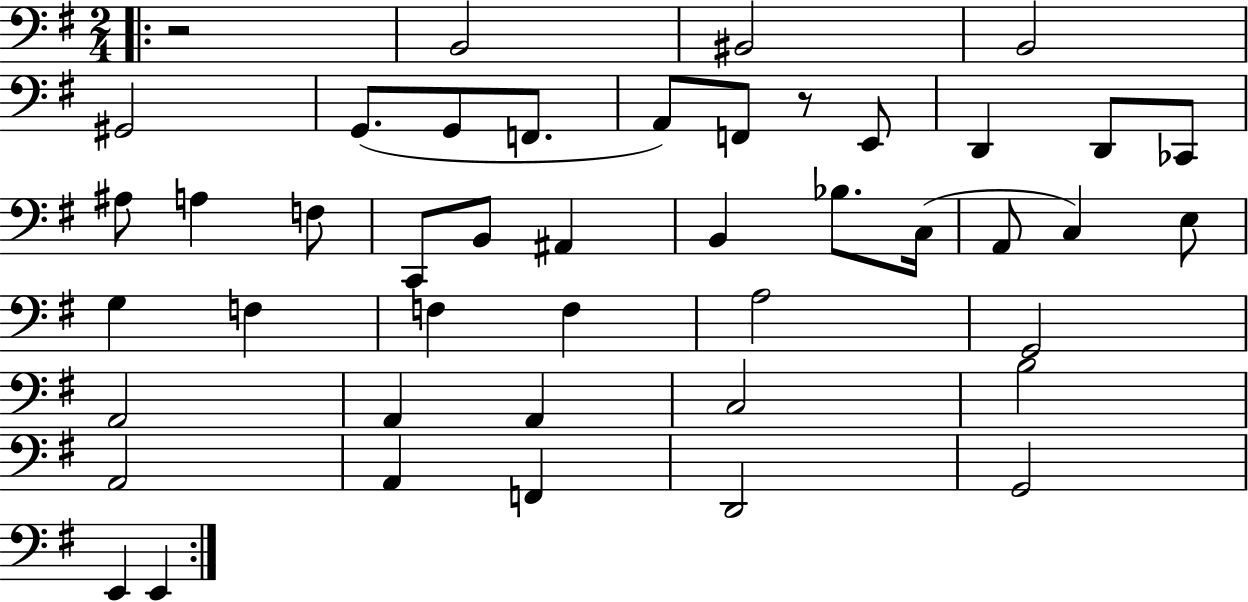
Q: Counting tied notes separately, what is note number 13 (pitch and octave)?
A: Cb2